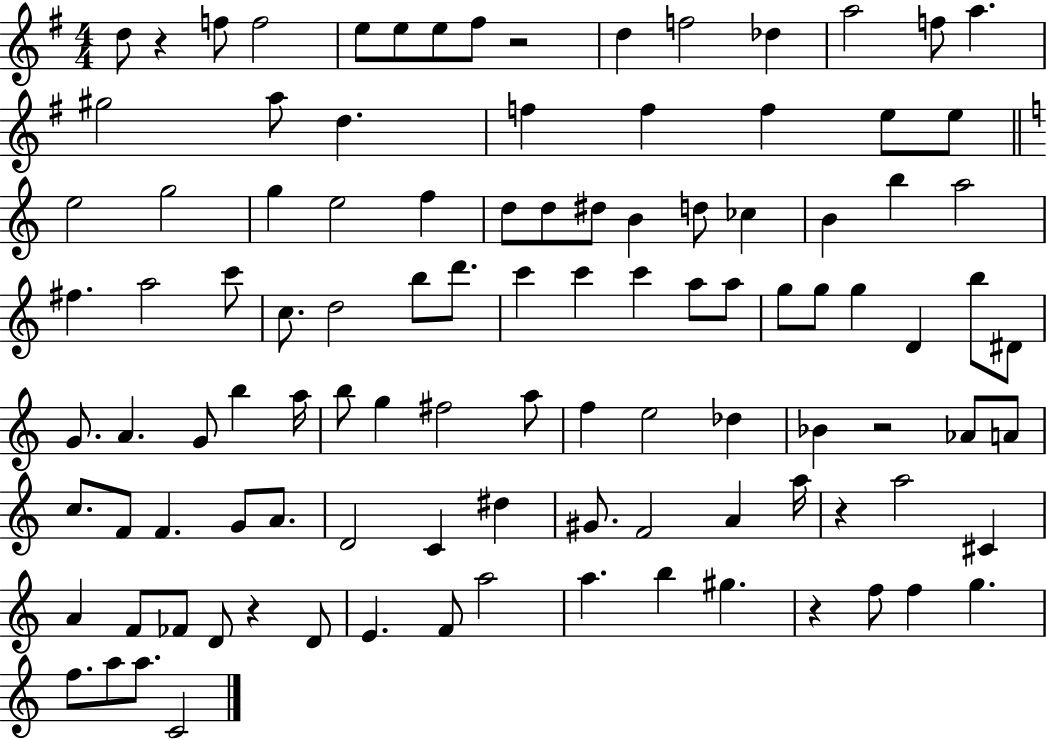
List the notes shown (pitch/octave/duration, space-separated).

D5/e R/q F5/e F5/h E5/e E5/e E5/e F#5/e R/h D5/q F5/h Db5/q A5/h F5/e A5/q. G#5/h A5/e D5/q. F5/q F5/q F5/q E5/e E5/e E5/h G5/h G5/q E5/h F5/q D5/e D5/e D#5/e B4/q D5/e Cb5/q B4/q B5/q A5/h F#5/q. A5/h C6/e C5/e. D5/h B5/e D6/e. C6/q C6/q C6/q A5/e A5/e G5/e G5/e G5/q D4/q B5/e D#4/e G4/e. A4/q. G4/e B5/q A5/s B5/e G5/q F#5/h A5/e F5/q E5/h Db5/q Bb4/q R/h Ab4/e A4/e C5/e. F4/e F4/q. G4/e A4/e. D4/h C4/q D#5/q G#4/e. F4/h A4/q A5/s R/q A5/h C#4/q A4/q F4/e Fb4/e D4/e R/q D4/e E4/q. F4/e A5/h A5/q. B5/q G#5/q. R/q F5/e F5/q G5/q. F5/e. A5/e A5/e. C4/h